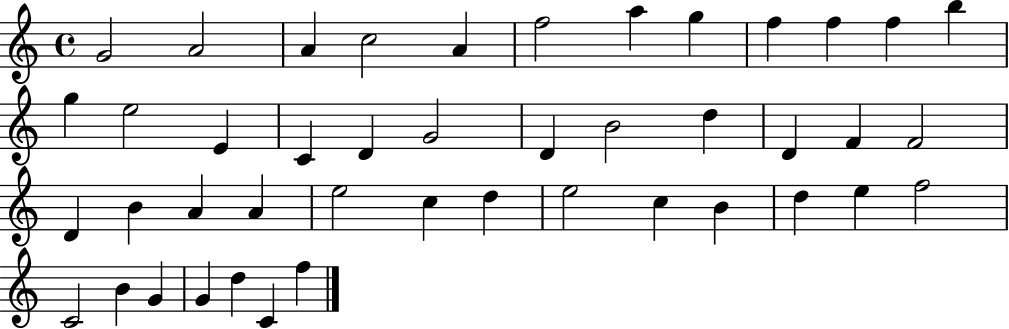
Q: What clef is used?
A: treble